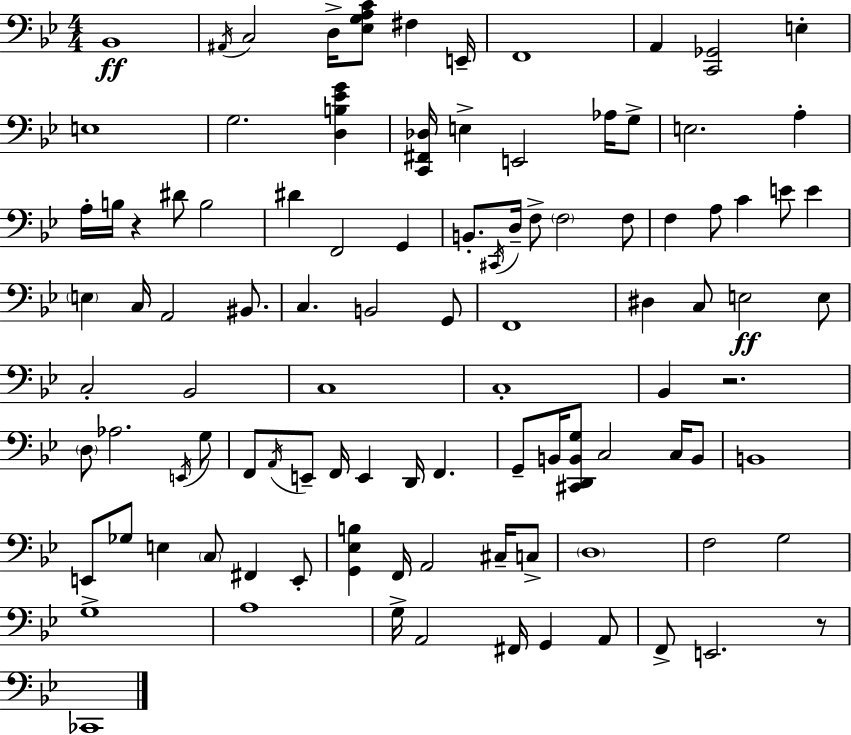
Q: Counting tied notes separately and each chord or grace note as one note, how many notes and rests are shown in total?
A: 101